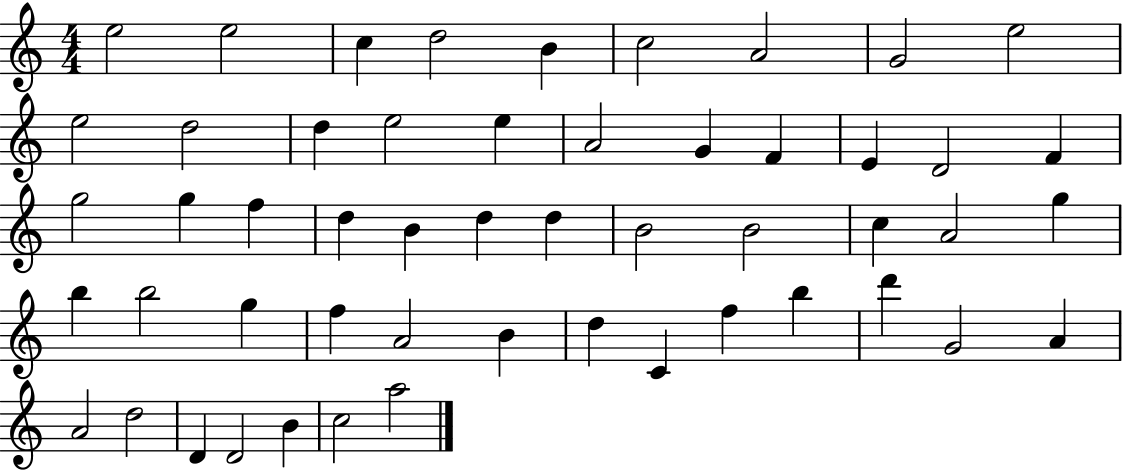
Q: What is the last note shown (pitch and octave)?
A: A5